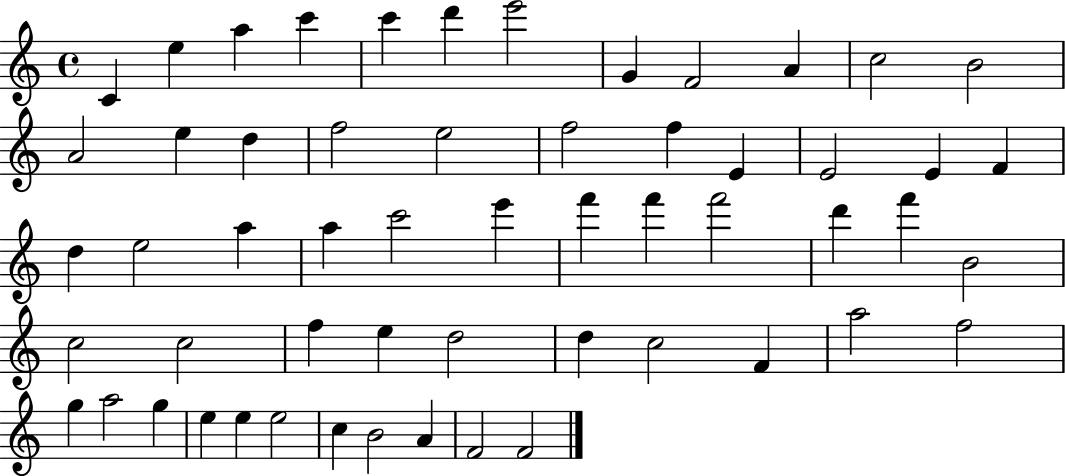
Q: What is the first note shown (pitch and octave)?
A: C4